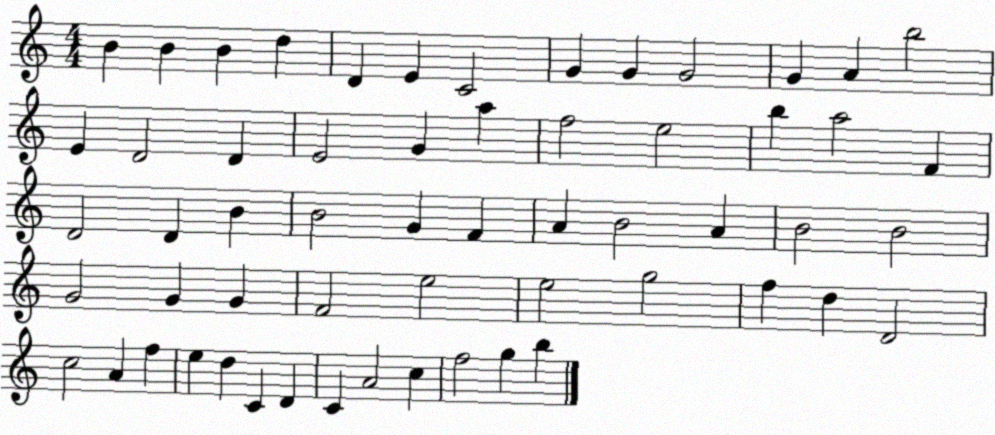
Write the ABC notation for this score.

X:1
T:
M:4/4
L:1/8
K:C
B2 B2 B2 d2 | D2 E2 C4 | G2 G2 G4 | G2 A2 b4 |
E2 D4 D2 | E4 G2 a2 | f4 e4 | b2 a4 F2 |
D4 D2 B2 | B4 G2 F2 | A2 B4 A2 | B4 B4 |
G4 G2 G2 | F4 e4 | e4 g4 | f2 d2 D4 |
c4 A2 f2 | e2 d2 C2 D2 | C2 A4 c2 | f4 g2 b2 |]